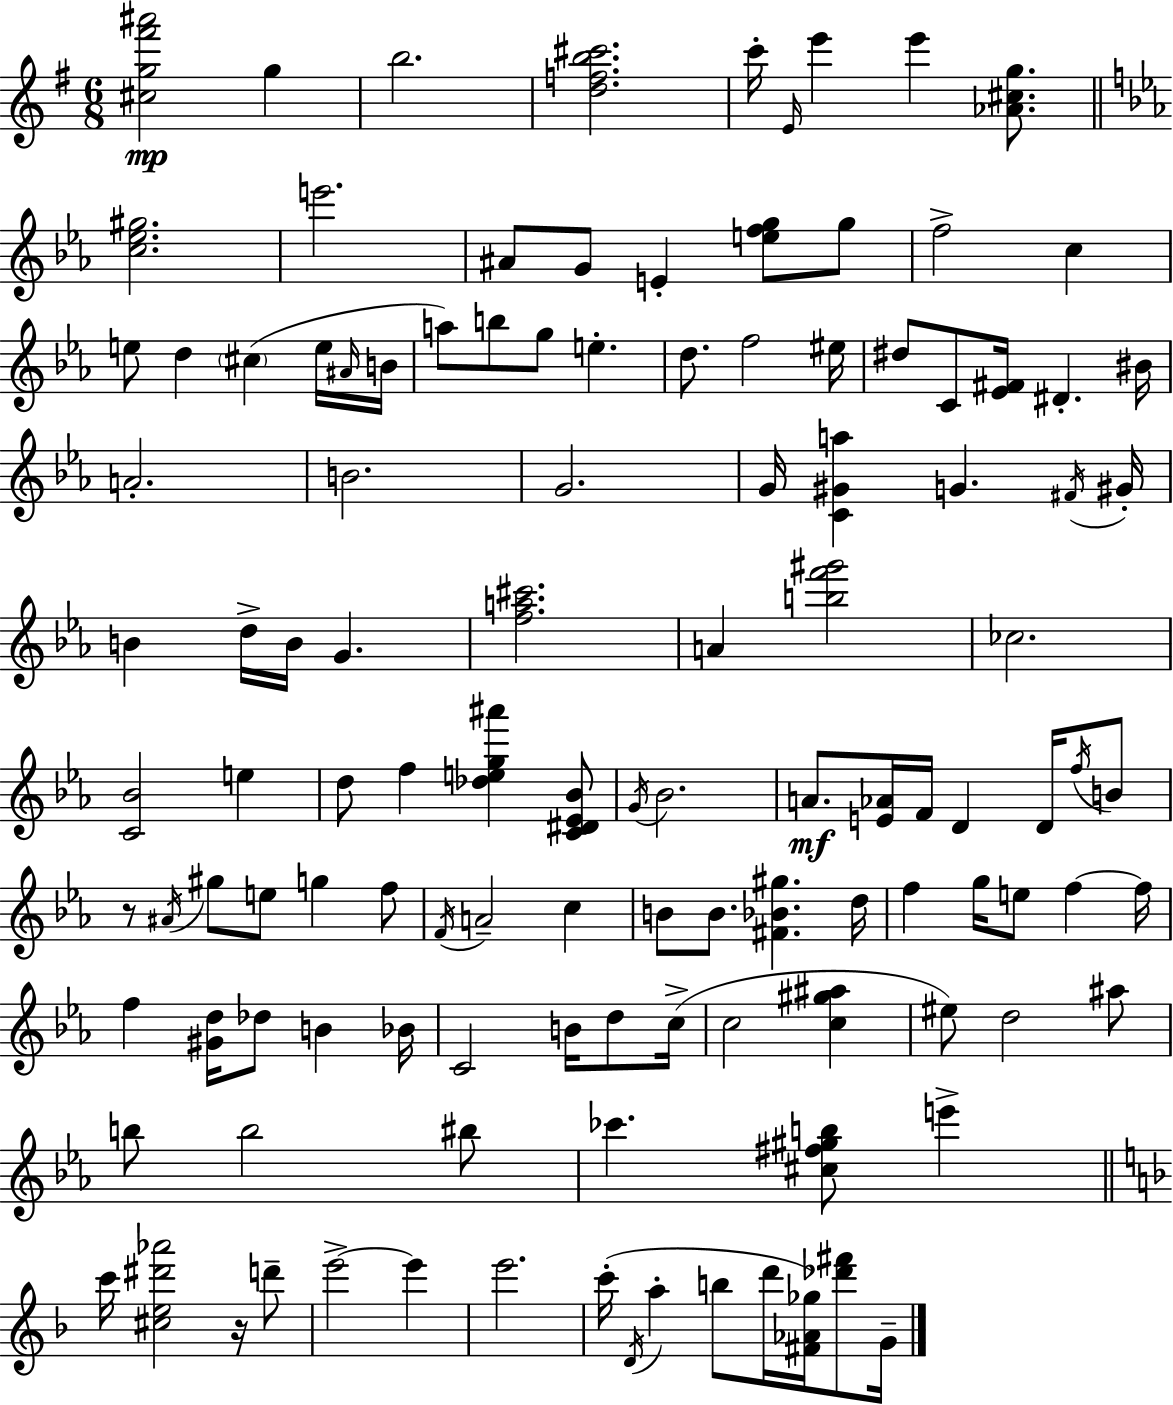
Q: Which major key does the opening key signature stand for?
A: G major